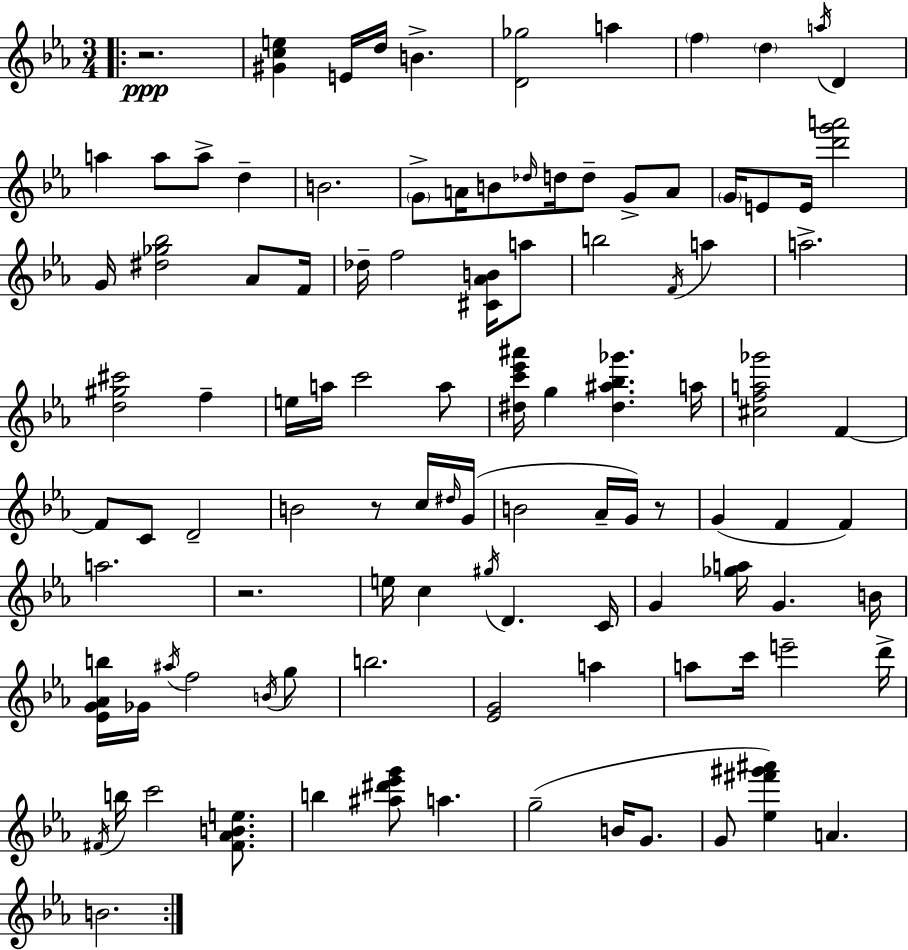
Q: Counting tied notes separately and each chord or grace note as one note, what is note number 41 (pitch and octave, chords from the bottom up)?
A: F5